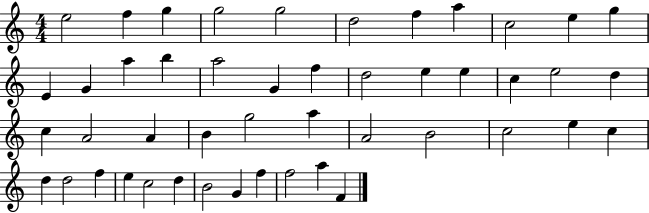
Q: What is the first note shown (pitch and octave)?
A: E5